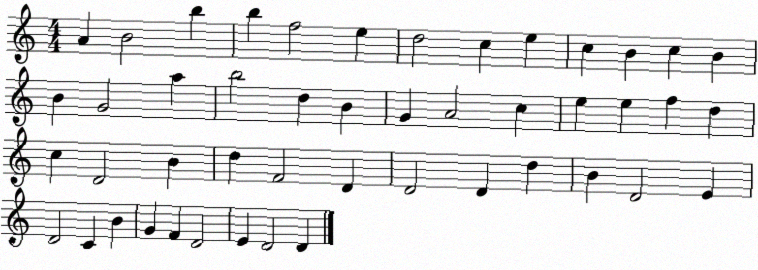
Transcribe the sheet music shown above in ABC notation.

X:1
T:
M:4/4
L:1/8
K:C
A2 B4 b2 | b2 f4 e2 | d4 c2 e2 | c2 B2 c2 B2 |
B2 G4 a2 | b4 d2 B2 | G2 A4 c2 | e2 e2 f2 d2 |
c2 D4 B2 | d2 F4 D2 | D4 D2 d2 | B2 D4 E2 |
D4 C2 B2 | G2 F2 D4 | E2 D4 D2 |]